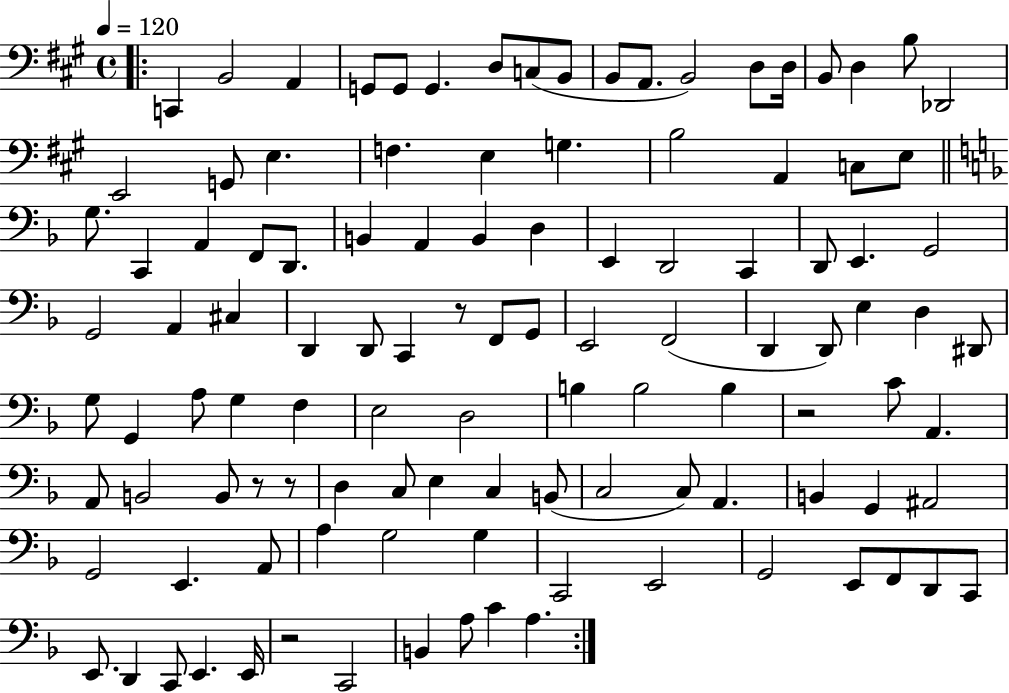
{
  \clef bass
  \time 4/4
  \defaultTimeSignature
  \key a \major
  \tempo 4 = 120
  \repeat volta 2 { \bar ".|:" c,4 b,2 a,4 | g,8 g,8 g,4. d8 c8( b,8 | b,8 a,8. b,2) d8 d16 | b,8 d4 b8 des,2 | \break e,2 g,8 e4. | f4. e4 g4. | b2 a,4 c8 e8 | \bar "||" \break \key f \major g8. c,4 a,4 f,8 d,8. | b,4 a,4 b,4 d4 | e,4 d,2 c,4 | d,8 e,4. g,2 | \break g,2 a,4 cis4 | d,4 d,8 c,4 r8 f,8 g,8 | e,2 f,2( | d,4 d,8) e4 d4 dis,8 | \break g8 g,4 a8 g4 f4 | e2 d2 | b4 b2 b4 | r2 c'8 a,4. | \break a,8 b,2 b,8 r8 r8 | d4 c8 e4 c4 b,8( | c2 c8) a,4. | b,4 g,4 ais,2 | \break g,2 e,4. a,8 | a4 g2 g4 | c,2 e,2 | g,2 e,8 f,8 d,8 c,8 | \break e,8. d,4 c,8 e,4. e,16 | r2 c,2 | b,4 a8 c'4 a4. | }
}